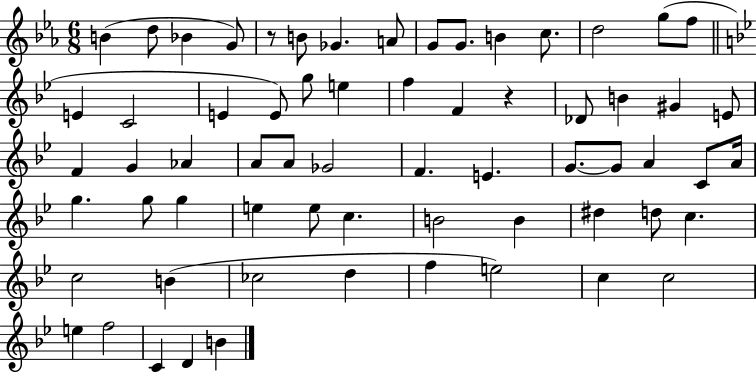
{
  \clef treble
  \numericTimeSignature
  \time 6/8
  \key ees \major
  b'4( d''8 bes'4 g'8) | r8 b'8 ges'4. a'8 | g'8 g'8. b'4 c''8. | d''2 g''8( f''8 | \break \bar "||" \break \key g \minor e'4 c'2 | e'4 e'8) g''8 e''4 | f''4 f'4 r4 | des'8 b'4 gis'4 e'8 | \break f'4 g'4 aes'4 | a'8 a'8 ges'2 | f'4. e'4. | g'8.~ g'8 a'4 c'8 a'16 | \break g''4. g''8 g''4 | e''4 e''8 c''4. | b'2 b'4 | dis''4 d''8 c''4. | \break c''2 b'4( | ces''2 d''4 | f''4 e''2) | c''4 c''2 | \break e''4 f''2 | c'4 d'4 b'4 | \bar "|."
}